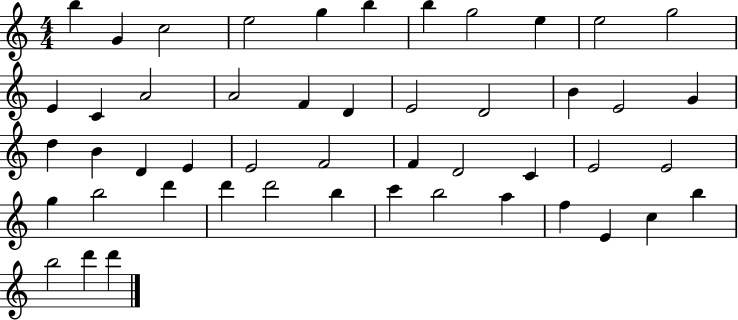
{
  \clef treble
  \numericTimeSignature
  \time 4/4
  \key c \major
  b''4 g'4 c''2 | e''2 g''4 b''4 | b''4 g''2 e''4 | e''2 g''2 | \break e'4 c'4 a'2 | a'2 f'4 d'4 | e'2 d'2 | b'4 e'2 g'4 | \break d''4 b'4 d'4 e'4 | e'2 f'2 | f'4 d'2 c'4 | e'2 e'2 | \break g''4 b''2 d'''4 | d'''4 d'''2 b''4 | c'''4 b''2 a''4 | f''4 e'4 c''4 b''4 | \break b''2 d'''4 d'''4 | \bar "|."
}